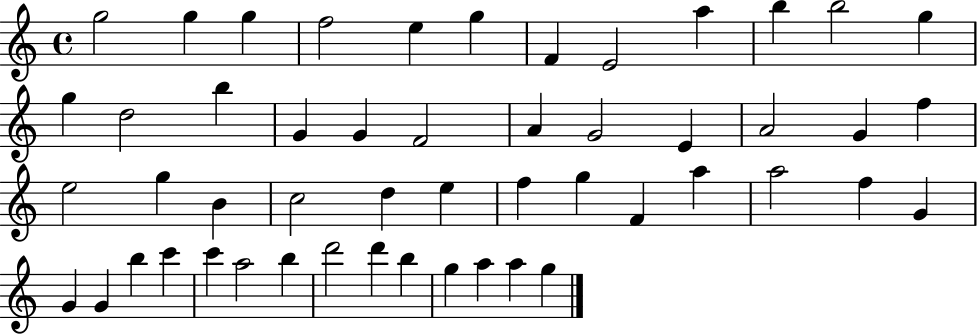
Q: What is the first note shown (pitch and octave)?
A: G5